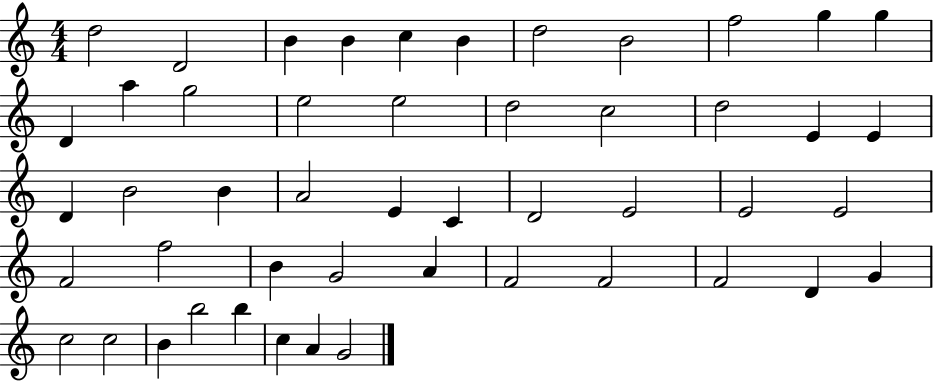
{
  \clef treble
  \numericTimeSignature
  \time 4/4
  \key c \major
  d''2 d'2 | b'4 b'4 c''4 b'4 | d''2 b'2 | f''2 g''4 g''4 | \break d'4 a''4 g''2 | e''2 e''2 | d''2 c''2 | d''2 e'4 e'4 | \break d'4 b'2 b'4 | a'2 e'4 c'4 | d'2 e'2 | e'2 e'2 | \break f'2 f''2 | b'4 g'2 a'4 | f'2 f'2 | f'2 d'4 g'4 | \break c''2 c''2 | b'4 b''2 b''4 | c''4 a'4 g'2 | \bar "|."
}